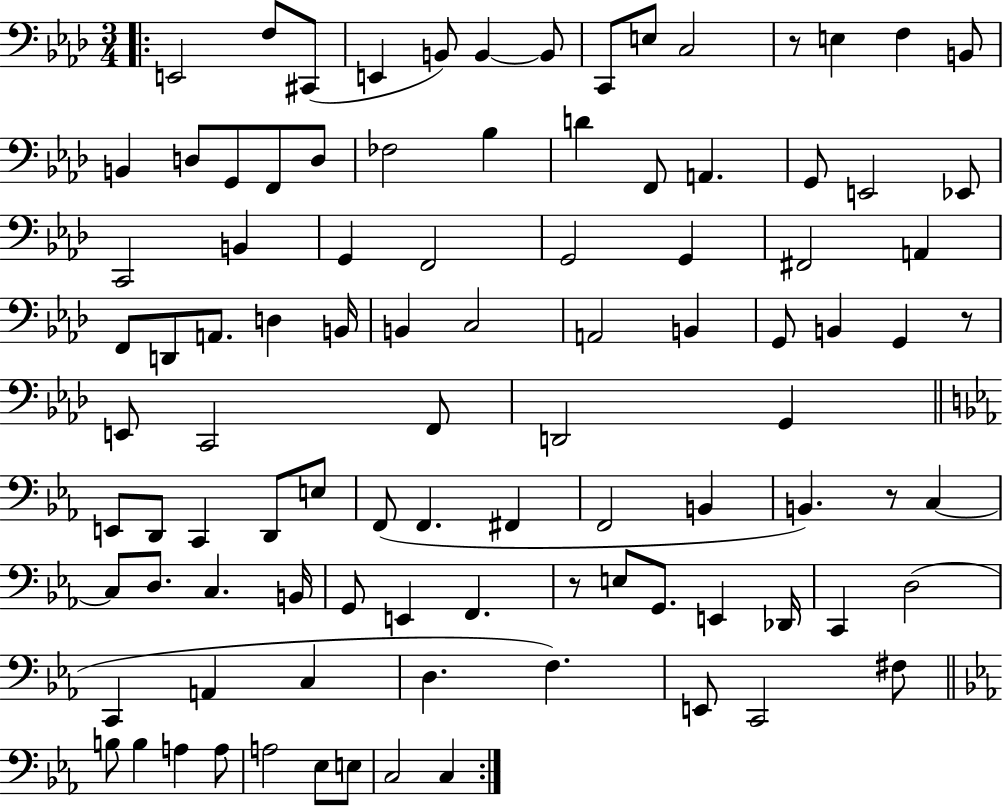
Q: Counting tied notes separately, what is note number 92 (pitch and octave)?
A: C3